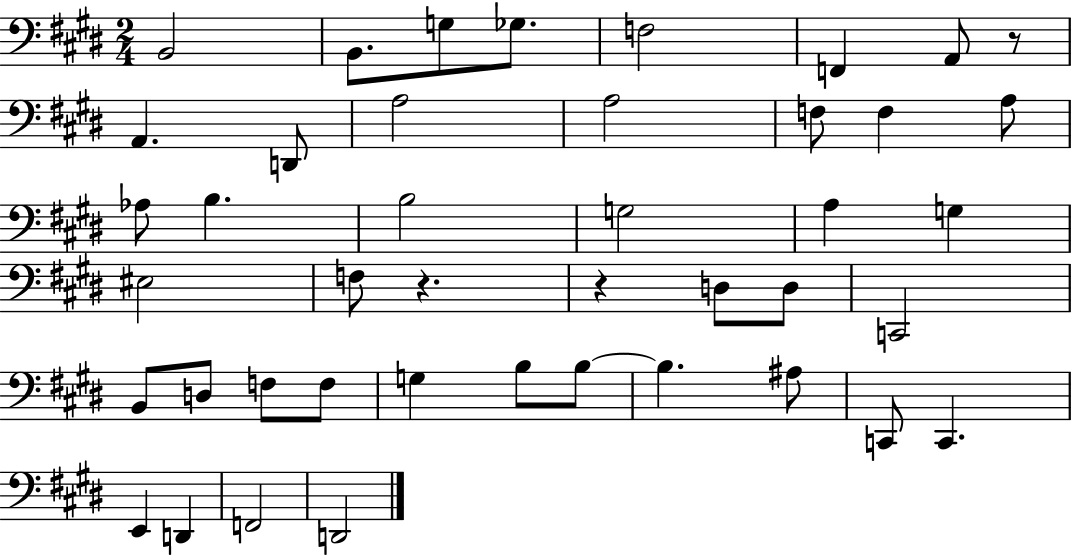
B2/h B2/e. G3/e Gb3/e. F3/h F2/q A2/e R/e A2/q. D2/e A3/h A3/h F3/e F3/q A3/e Ab3/e B3/q. B3/h G3/h A3/q G3/q E#3/h F3/e R/q. R/q D3/e D3/e C2/h B2/e D3/e F3/e F3/e G3/q B3/e B3/e B3/q. A#3/e C2/e C2/q. E2/q D2/q F2/h D2/h